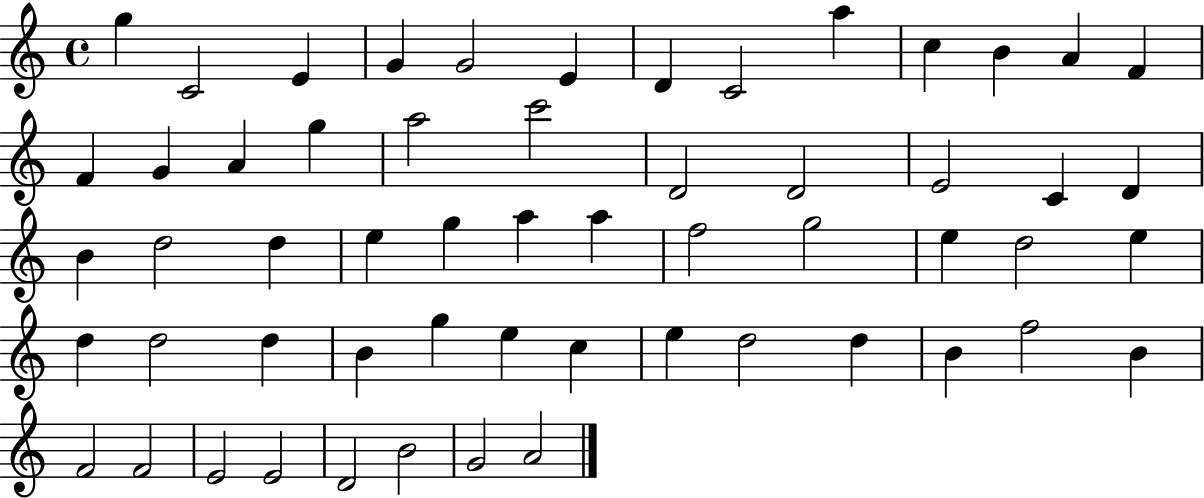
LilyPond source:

{
  \clef treble
  \time 4/4
  \defaultTimeSignature
  \key c \major
  g''4 c'2 e'4 | g'4 g'2 e'4 | d'4 c'2 a''4 | c''4 b'4 a'4 f'4 | \break f'4 g'4 a'4 g''4 | a''2 c'''2 | d'2 d'2 | e'2 c'4 d'4 | \break b'4 d''2 d''4 | e''4 g''4 a''4 a''4 | f''2 g''2 | e''4 d''2 e''4 | \break d''4 d''2 d''4 | b'4 g''4 e''4 c''4 | e''4 d''2 d''4 | b'4 f''2 b'4 | \break f'2 f'2 | e'2 e'2 | d'2 b'2 | g'2 a'2 | \break \bar "|."
}